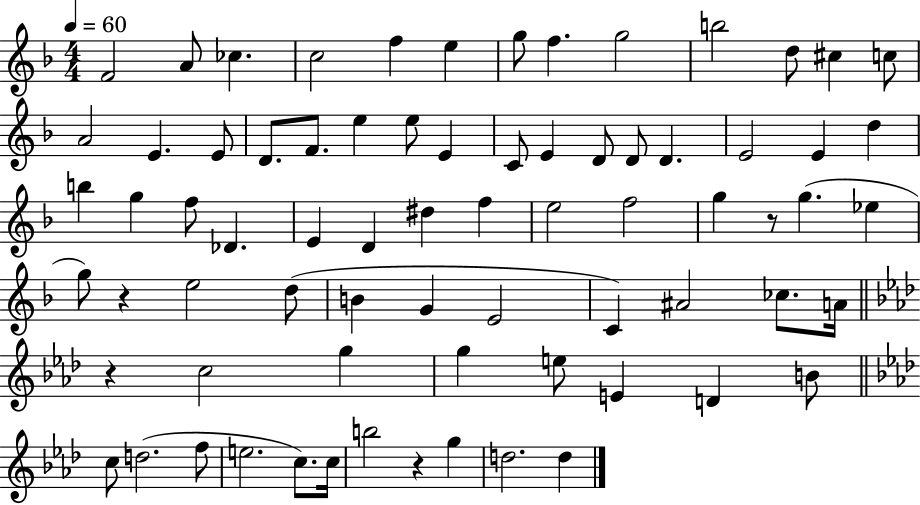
F4/h A4/e Cb5/q. C5/h F5/q E5/q G5/e F5/q. G5/h B5/h D5/e C#5/q C5/e A4/h E4/q. E4/e D4/e. F4/e. E5/q E5/e E4/q C4/e E4/q D4/e D4/e D4/q. E4/h E4/q D5/q B5/q G5/q F5/e Db4/q. E4/q D4/q D#5/q F5/q E5/h F5/h G5/q R/e G5/q. Eb5/q G5/e R/q E5/h D5/e B4/q G4/q E4/h C4/q A#4/h Cb5/e. A4/s R/q C5/h G5/q G5/q E5/e E4/q D4/q B4/e C5/e D5/h. F5/e E5/h. C5/e. C5/s B5/h R/q G5/q D5/h. D5/q